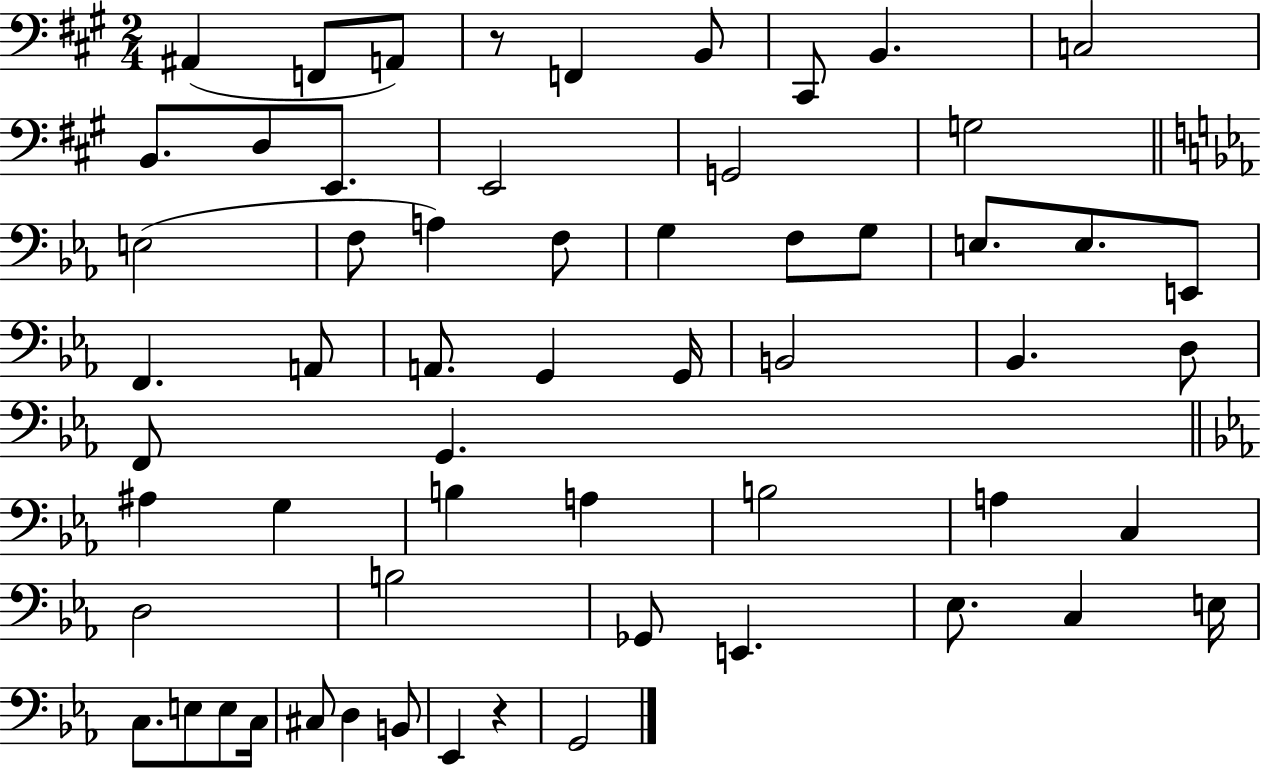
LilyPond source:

{
  \clef bass
  \numericTimeSignature
  \time 2/4
  \key a \major
  ais,4( f,8 a,8) | r8 f,4 b,8 | cis,8 b,4. | c2 | \break b,8. d8 e,8. | e,2 | g,2 | g2 | \break \bar "||" \break \key ees \major e2( | f8 a4) f8 | g4 f8 g8 | e8. e8. e,8 | \break f,4. a,8 | a,8. g,4 g,16 | b,2 | bes,4. d8 | \break f,8 g,4. | \bar "||" \break \key ees \major ais4 g4 | b4 a4 | b2 | a4 c4 | \break d2 | b2 | ges,8 e,4. | ees8. c4 e16 | \break c8. e8 e8 c16 | cis8 d4 b,8 | ees,4 r4 | g,2 | \break \bar "|."
}